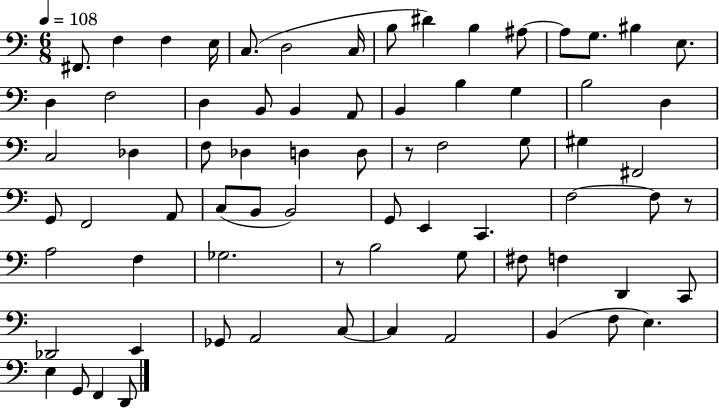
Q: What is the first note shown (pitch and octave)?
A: F#2